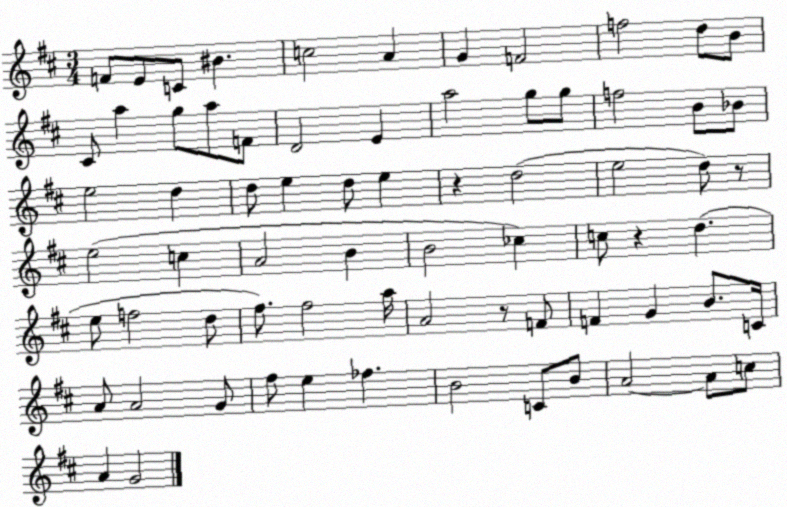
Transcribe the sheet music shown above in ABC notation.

X:1
T:
M:3/4
L:1/8
K:D
=F E =C ^B3 | =c4 A2 | G2 =F4 | =f4 d B |
C a2 g a =F | D4 E2 | a4 g g | =f4 B _B |
e4 d2 | d e2 d e2 | z2 (d4 | e4 d) z |
(e4 =c2 | A4 B2 | B4 _c2) | =c z2 (d3 |
e =f4 d | f3/2) f4 a/2 | A4 z =F | =F2 G2 B3/2 =C/2 |
A A4 G | f e2 _f3 | B4 =C B | A4- A =c |
A2 G4 |]